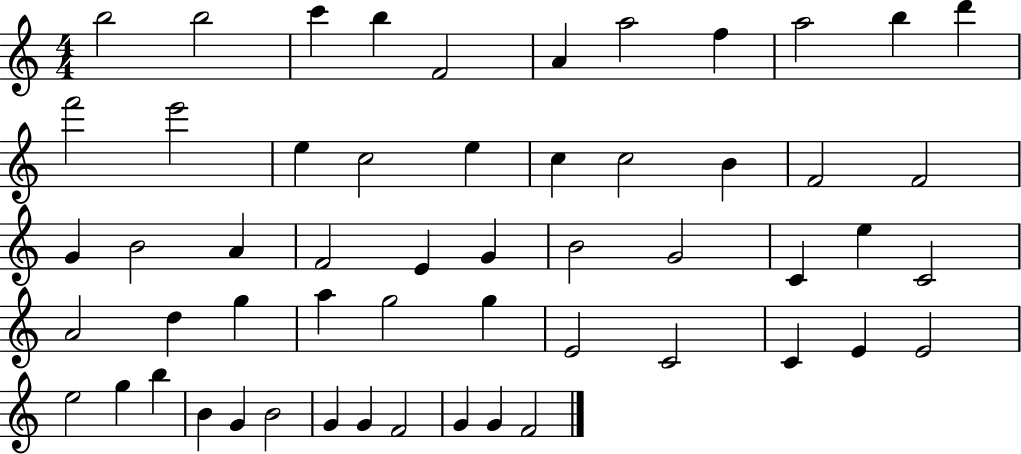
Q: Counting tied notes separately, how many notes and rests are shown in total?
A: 55